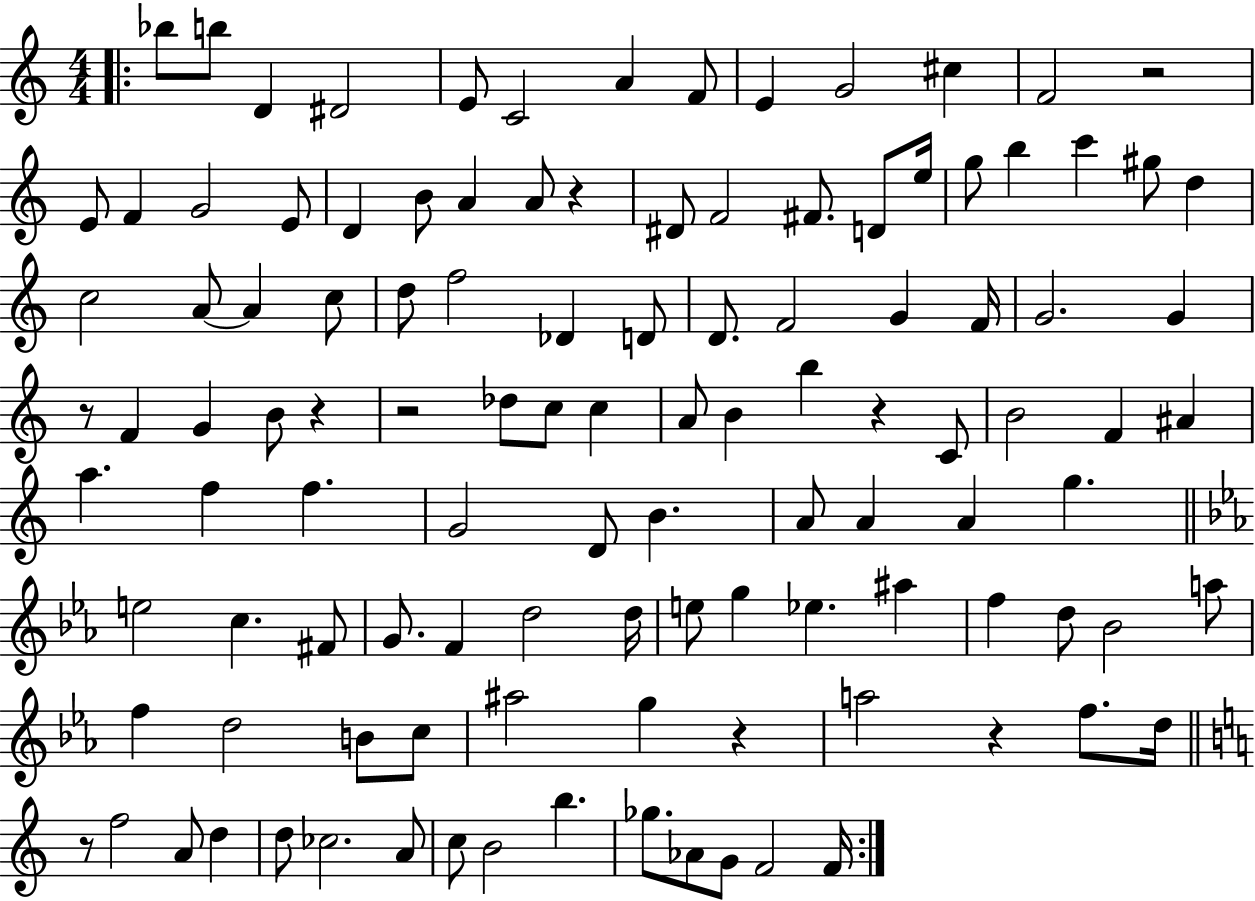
{
  \clef treble
  \numericTimeSignature
  \time 4/4
  \key c \major
  \repeat volta 2 { \bar ".|:" bes''8 b''8 d'4 dis'2 | e'8 c'2 a'4 f'8 | e'4 g'2 cis''4 | f'2 r2 | \break e'8 f'4 g'2 e'8 | d'4 b'8 a'4 a'8 r4 | dis'8 f'2 fis'8. d'8 e''16 | g''8 b''4 c'''4 gis''8 d''4 | \break c''2 a'8~ a'4 c''8 | d''8 f''2 des'4 d'8 | d'8. f'2 g'4 f'16 | g'2. g'4 | \break r8 f'4 g'4 b'8 r4 | r2 des''8 c''8 c''4 | a'8 b'4 b''4 r4 c'8 | b'2 f'4 ais'4 | \break a''4. f''4 f''4. | g'2 d'8 b'4. | a'8 a'4 a'4 g''4. | \bar "||" \break \key c \minor e''2 c''4. fis'8 | g'8. f'4 d''2 d''16 | e''8 g''4 ees''4. ais''4 | f''4 d''8 bes'2 a''8 | \break f''4 d''2 b'8 c''8 | ais''2 g''4 r4 | a''2 r4 f''8. d''16 | \bar "||" \break \key a \minor r8 f''2 a'8 d''4 | d''8 ces''2. a'8 | c''8 b'2 b''4. | ges''8. aes'8 g'8 f'2 f'16 | \break }
}